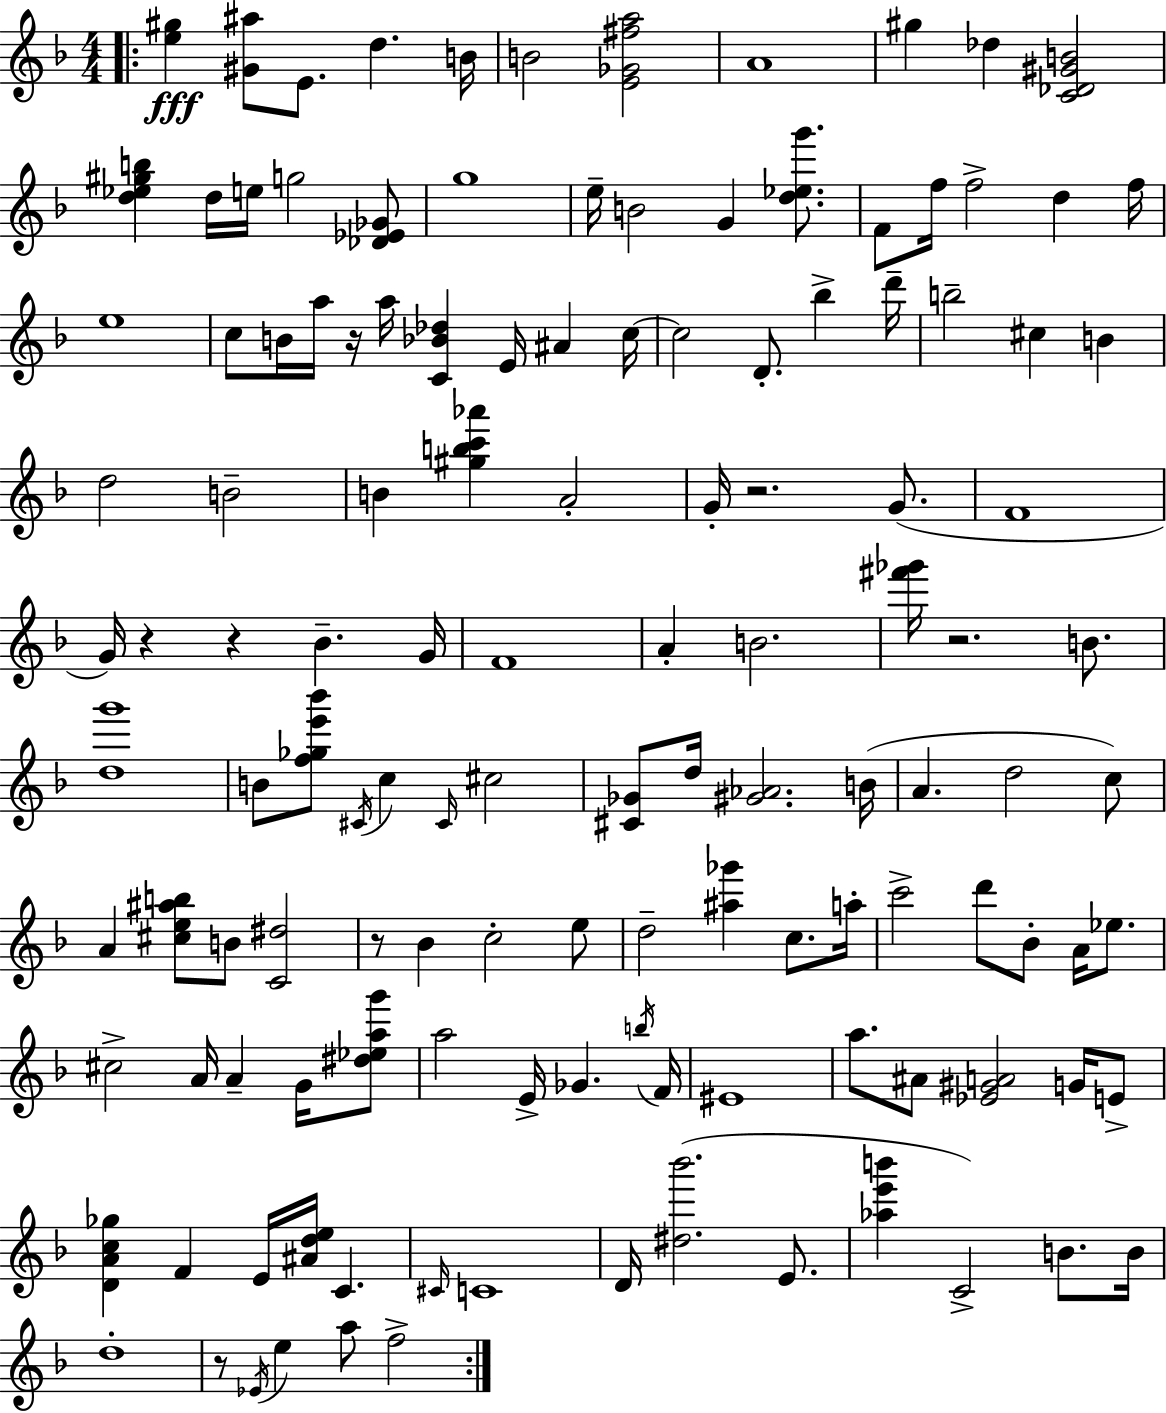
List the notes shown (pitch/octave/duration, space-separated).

[E5,G#5]/q [G#4,A#5]/e E4/e. D5/q. B4/s B4/h [E4,Gb4,F#5,A5]/h A4/w G#5/q Db5/q [C4,Db4,G#4,B4]/h [D5,Eb5,G#5,B5]/q D5/s E5/s G5/h [Db4,Eb4,Gb4]/e G5/w E5/s B4/h G4/q [D5,Eb5,G6]/e. F4/e F5/s F5/h D5/q F5/s E5/w C5/e B4/s A5/s R/s A5/s [C4,Bb4,Db5]/q E4/s A#4/q C5/s C5/h D4/e. Bb5/q D6/s B5/h C#5/q B4/q D5/h B4/h B4/q [G#5,B5,C6,Ab6]/q A4/h G4/s R/h. G4/e. F4/w G4/s R/q R/q Bb4/q. G4/s F4/w A4/q B4/h. [F#6,Gb6]/s R/h. B4/e. [D5,G6]/w B4/e [F5,Gb5,E6,Bb6]/e {C#4/s} C5/q {C#4/s} C#5/h [C#4,Gb4]/e D5/s [G#4,Ab4]/h. B4/s A4/q. D5/h C5/e A4/q [C#5,E5,A#5,B5]/e B4/e [C4,D#5]/h R/e Bb4/q C5/h E5/e D5/h [A#5,Gb6]/q C5/e. A5/s C6/h D6/e Bb4/e A4/s Eb5/e. C#5/h A4/s A4/q G4/s [D#5,Eb5,A5,G6]/e A5/h E4/s Gb4/q. {B5/s} F4/s E#4/w A5/e. A#4/e [Eb4,G#4,A4]/h G4/s E4/e [D4,A4,C5,Gb5]/q F4/q E4/s [A#4,D5,E5]/s C4/q. {C#4/s} C4/w D4/s [D#5,Bb6]/h. E4/e. [Ab5,E6,B6]/q C4/h B4/e. B4/s D5/w R/e {Eb4/s} E5/q A5/e F5/h